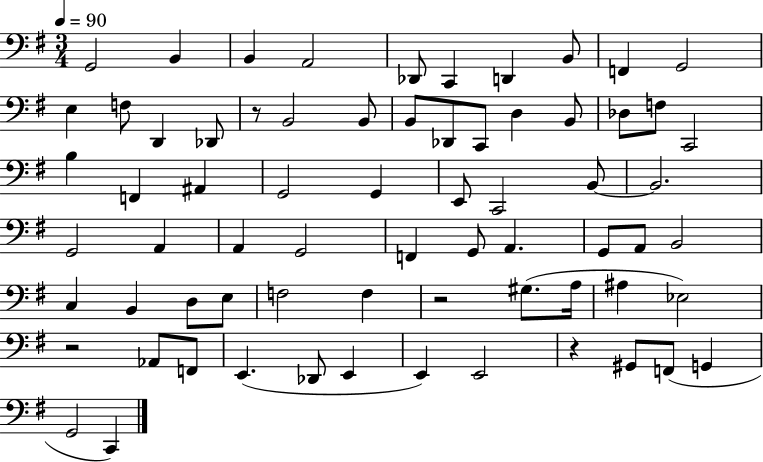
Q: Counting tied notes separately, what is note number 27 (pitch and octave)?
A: A#2